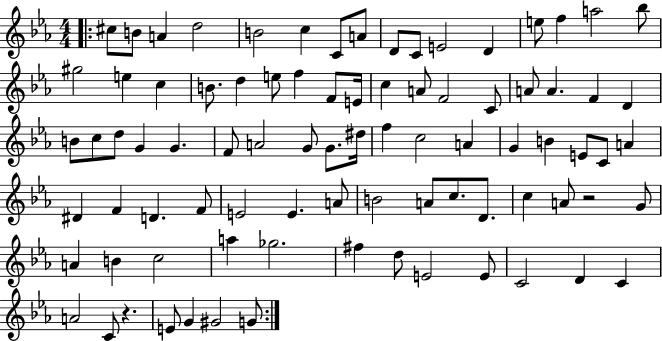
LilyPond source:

{
  \clef treble
  \numericTimeSignature
  \time 4/4
  \key ees \major
  \repeat volta 2 { \bar ".|:" cis''8 b'8 a'4 d''2 | b'2 c''4 c'8 a'8 | d'8 c'8 e'2 d'4 | e''8 f''4 a''2 bes''8 | \break gis''2 e''4 c''4 | b'8. d''4 e''8 f''4 f'8 e'16 | c''4 a'8 f'2 c'8 | a'8 a'4. f'4 d'4 | \break b'8 c''8 d''8 g'4 g'4. | f'8 a'2 g'8 g'8. dis''16 | f''4 c''2 a'4 | g'4 b'4 e'8 c'8 a'4 | \break dis'4 f'4 d'4. f'8 | e'2 e'4. a'8 | b'2 a'8 c''8. d'8. | c''4 a'8 r2 g'8 | \break a'4 b'4 c''2 | a''4 ges''2. | fis''4 d''8 e'2 e'8 | c'2 d'4 c'4 | \break a'2 c'8 r4. | e'8 g'4 gis'2 g'8 | }
}